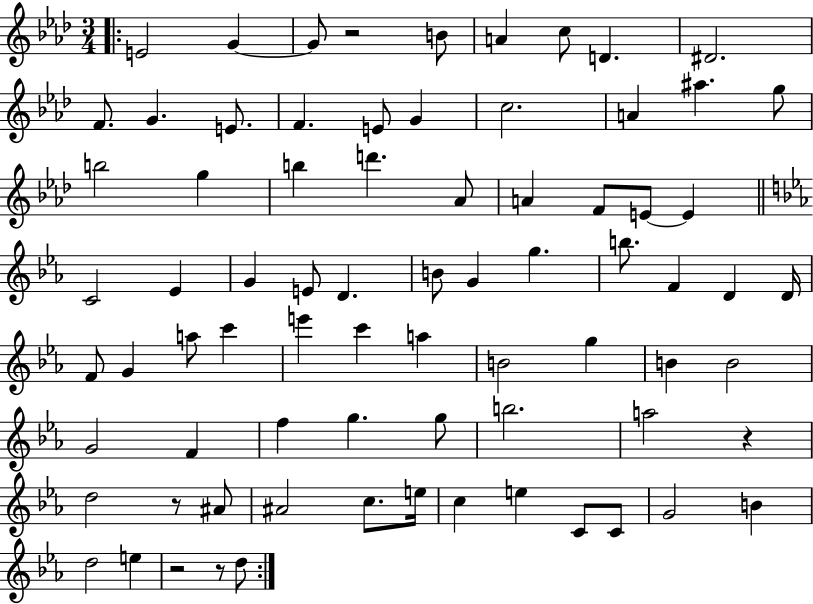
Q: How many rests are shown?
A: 5